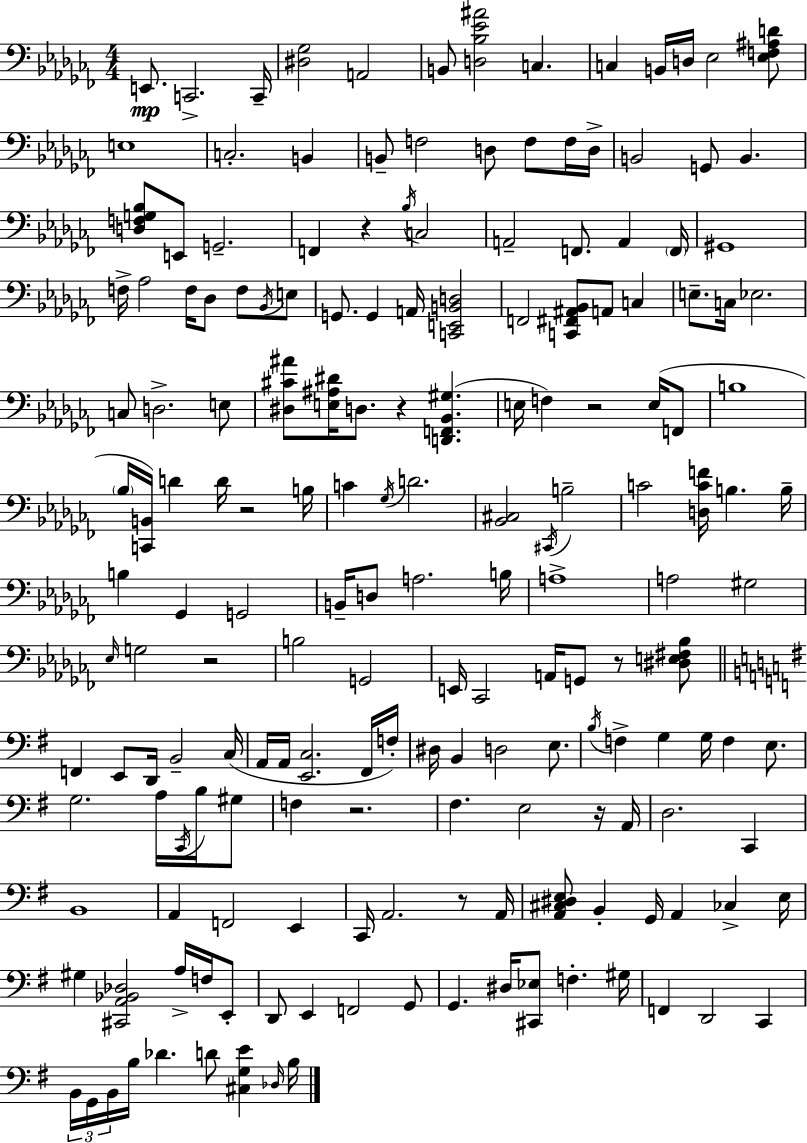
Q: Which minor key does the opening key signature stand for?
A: Ab minor